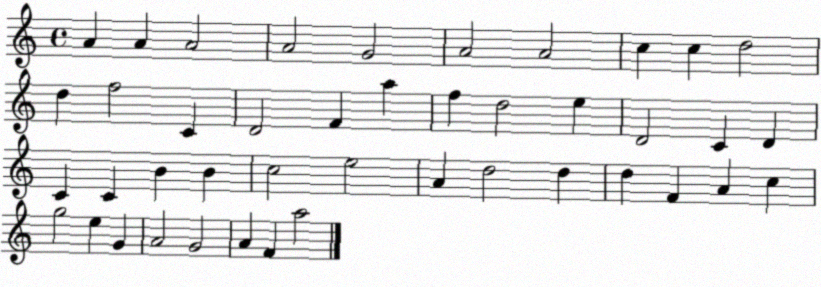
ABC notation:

X:1
T:
M:C
L:1/8
K:C
A2 A2 A4 | A4 G4 | A4 A4 | c2 c2 d4 |
d2 f4 C2 | D4 F2 a2 | f2 d4 e2 | D4 C2 D2 |
C2 C2 B2 B2 | c4 e4 | A2 d4 d2 | d2 F2 A2 c2 |
g4 e2 G2 | A4 G4 | A2 F2 a4 |]